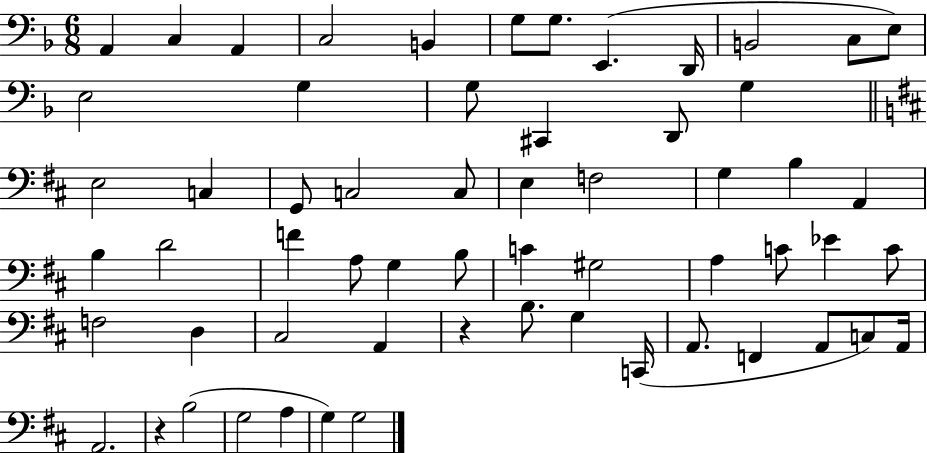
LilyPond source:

{
  \clef bass
  \numericTimeSignature
  \time 6/8
  \key f \major
  a,4 c4 a,4 | c2 b,4 | g8 g8. e,4.( d,16 | b,2 c8 e8) | \break e2 g4 | g8 cis,4 d,8 g4 | \bar "||" \break \key d \major e2 c4 | g,8 c2 c8 | e4 f2 | g4 b4 a,4 | \break b4 d'2 | f'4 a8 g4 b8 | c'4 gis2 | a4 c'8 ees'4 c'8 | \break f2 d4 | cis2 a,4 | r4 b8. g4 c,16( | a,8. f,4 a,8 c8) a,16 | \break a,2. | r4 b2( | g2 a4 | g4) g2 | \break \bar "|."
}